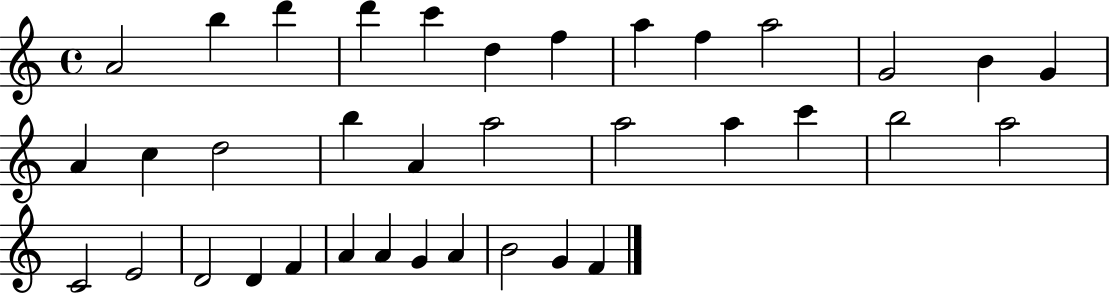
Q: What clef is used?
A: treble